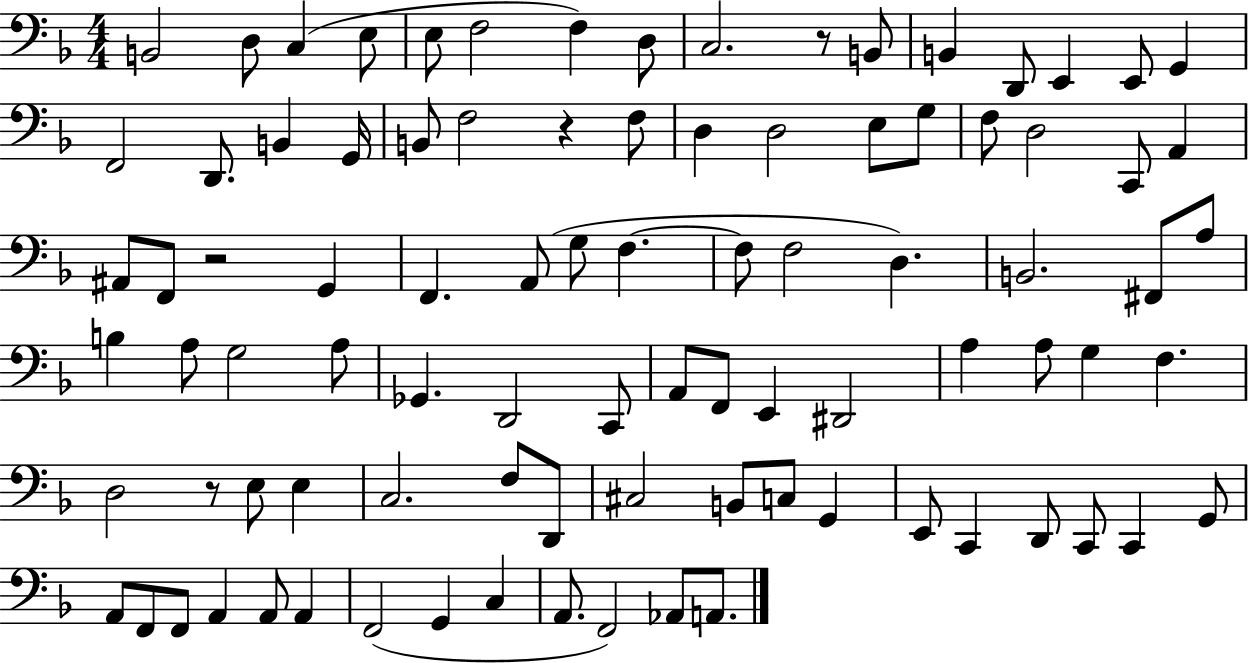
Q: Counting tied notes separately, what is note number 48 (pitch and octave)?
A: Gb2